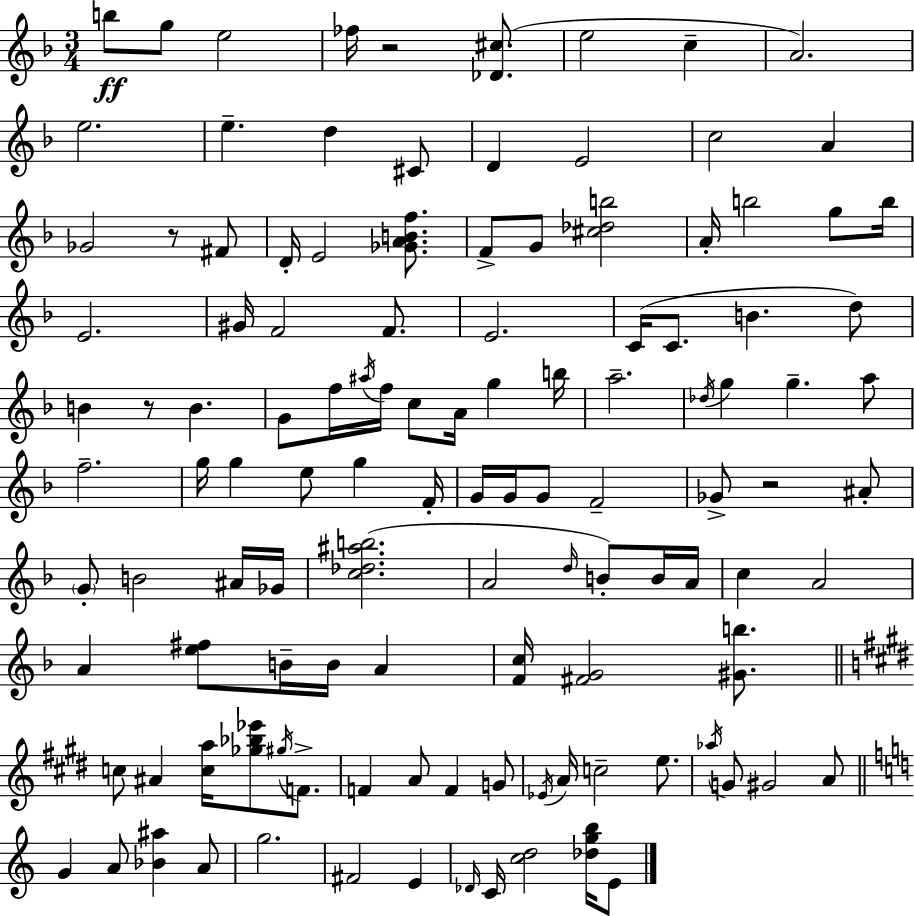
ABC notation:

X:1
T:
M:3/4
L:1/8
K:F
!ff!=b g e4 | _f/2 z4 ([_D^c]3/2 | e4 !tenuto!c2 | A6) |
e6 | !tenuto!e3 d2 ^C | D2 E4 | c4 A2 |
_G4 z ^F | .D/2 E4 [_GA=Bf]3/2 | !accent!F G [^c_d=b]4 | .A/2 =b4 g =b/2 |
E6 | ^G/2 F4 F3/2 | E6 | (C/2 C3/2 =B3 d) |
=B2 z =B3 | G f/2 {/^a/2} f/2 c =A/2 g2 =b/2 | !tenuto!a6 | {/_d/2} g2 !tenuto!g3 a |
!tenuto!f6 | g/2 g2 e g2 .F/2 | G/2 G/2 G !tenuto!F4 | !accent!_G z4 .^A |
.G =B4 ^A/2 _G/2 | ([c_d^a=b]6 | A4 {d/2} .=B) =B/2 A/2 | c2 A4 |
A2 [e^f] !tenuto!=B/2 =B/2 A2 | [Fc]/2 [^FG]4 [^G=b]3/2 ||
K:E
=c ^A2 [=c=a]/2 [_g_b_e'] {/^g/2} !accent!=F3/2 | =F2 A =F2 =G | {/_E/2} A/2 !tenuto!=c4 =e3/2 | {/_a/2} =G ^G4 =A ||
K:C
G2 A [_B^a]2 =A | g6 | ^F4 E2 | {_D/2} C/2 [c=d]4 [_dgb]/2 E |]